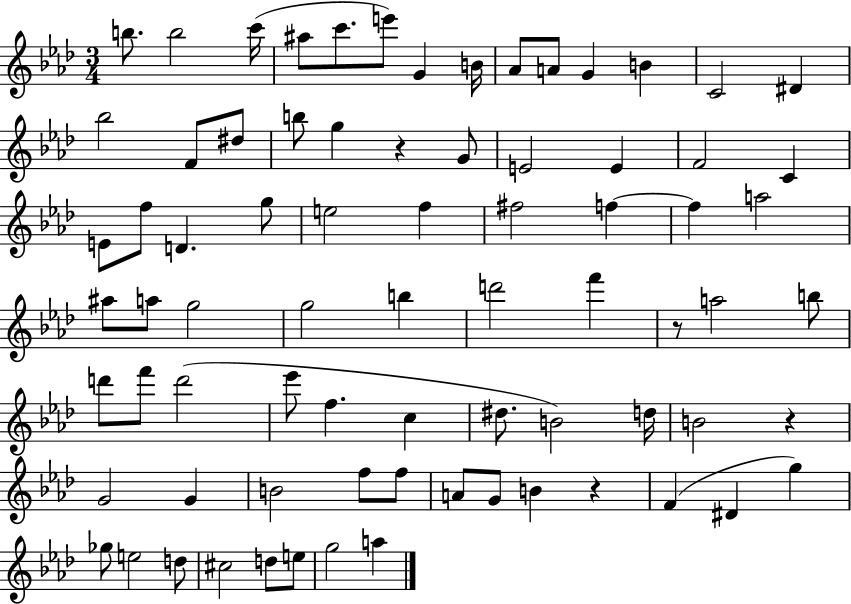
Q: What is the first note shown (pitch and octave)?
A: B5